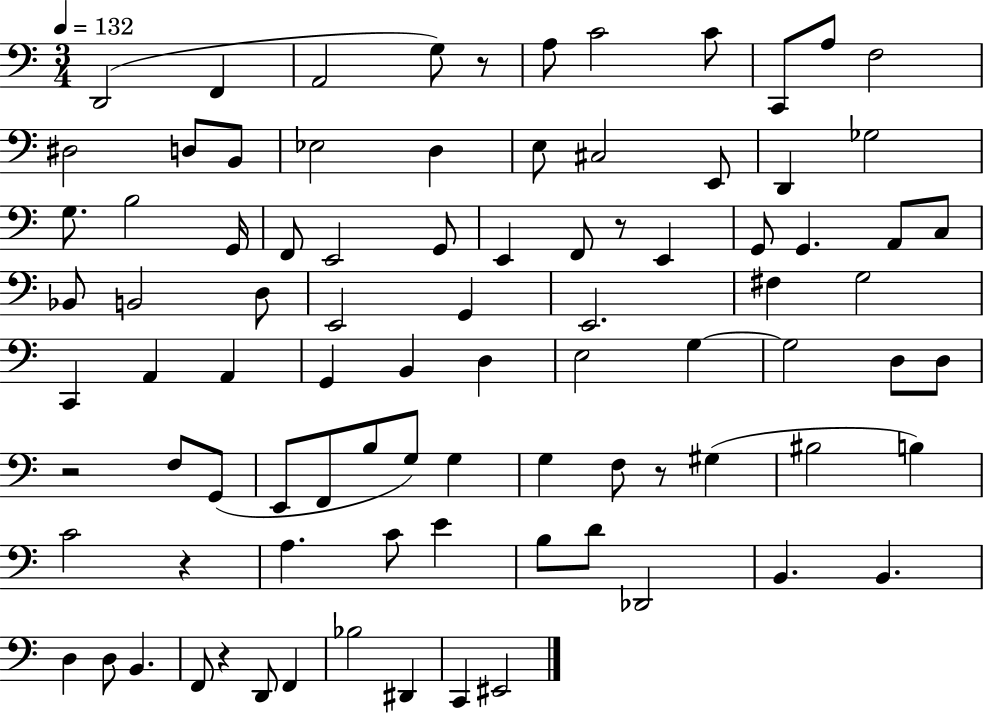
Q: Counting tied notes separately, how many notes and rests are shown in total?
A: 89